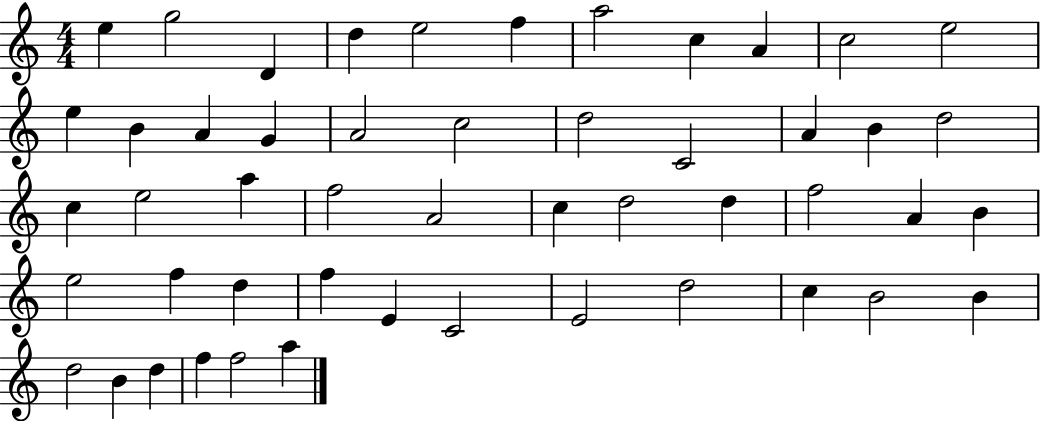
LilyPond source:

{
  \clef treble
  \numericTimeSignature
  \time 4/4
  \key c \major
  e''4 g''2 d'4 | d''4 e''2 f''4 | a''2 c''4 a'4 | c''2 e''2 | \break e''4 b'4 a'4 g'4 | a'2 c''2 | d''2 c'2 | a'4 b'4 d''2 | \break c''4 e''2 a''4 | f''2 a'2 | c''4 d''2 d''4 | f''2 a'4 b'4 | \break e''2 f''4 d''4 | f''4 e'4 c'2 | e'2 d''2 | c''4 b'2 b'4 | \break d''2 b'4 d''4 | f''4 f''2 a''4 | \bar "|."
}